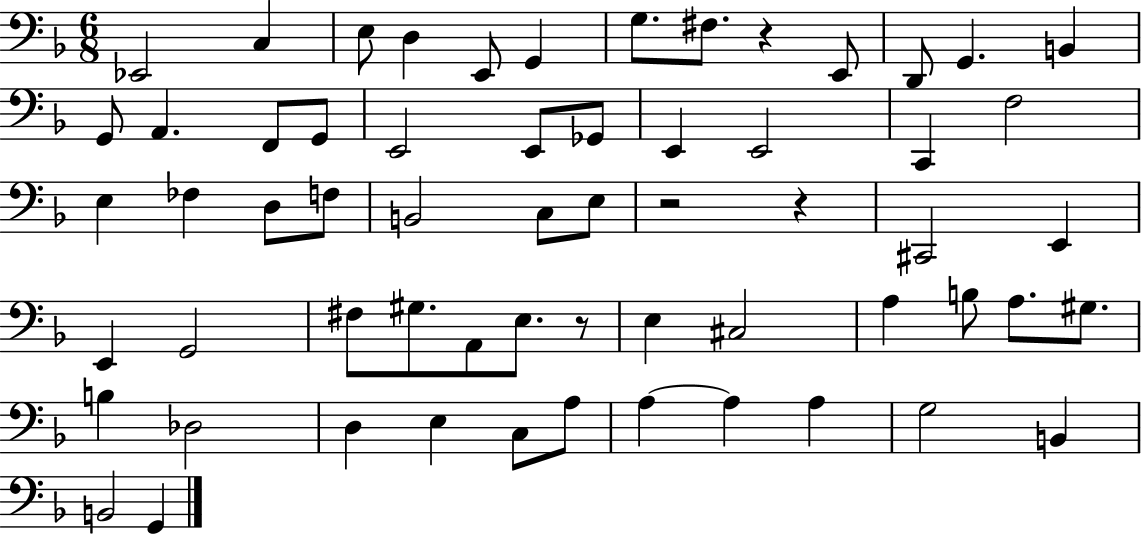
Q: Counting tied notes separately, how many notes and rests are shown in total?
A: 61